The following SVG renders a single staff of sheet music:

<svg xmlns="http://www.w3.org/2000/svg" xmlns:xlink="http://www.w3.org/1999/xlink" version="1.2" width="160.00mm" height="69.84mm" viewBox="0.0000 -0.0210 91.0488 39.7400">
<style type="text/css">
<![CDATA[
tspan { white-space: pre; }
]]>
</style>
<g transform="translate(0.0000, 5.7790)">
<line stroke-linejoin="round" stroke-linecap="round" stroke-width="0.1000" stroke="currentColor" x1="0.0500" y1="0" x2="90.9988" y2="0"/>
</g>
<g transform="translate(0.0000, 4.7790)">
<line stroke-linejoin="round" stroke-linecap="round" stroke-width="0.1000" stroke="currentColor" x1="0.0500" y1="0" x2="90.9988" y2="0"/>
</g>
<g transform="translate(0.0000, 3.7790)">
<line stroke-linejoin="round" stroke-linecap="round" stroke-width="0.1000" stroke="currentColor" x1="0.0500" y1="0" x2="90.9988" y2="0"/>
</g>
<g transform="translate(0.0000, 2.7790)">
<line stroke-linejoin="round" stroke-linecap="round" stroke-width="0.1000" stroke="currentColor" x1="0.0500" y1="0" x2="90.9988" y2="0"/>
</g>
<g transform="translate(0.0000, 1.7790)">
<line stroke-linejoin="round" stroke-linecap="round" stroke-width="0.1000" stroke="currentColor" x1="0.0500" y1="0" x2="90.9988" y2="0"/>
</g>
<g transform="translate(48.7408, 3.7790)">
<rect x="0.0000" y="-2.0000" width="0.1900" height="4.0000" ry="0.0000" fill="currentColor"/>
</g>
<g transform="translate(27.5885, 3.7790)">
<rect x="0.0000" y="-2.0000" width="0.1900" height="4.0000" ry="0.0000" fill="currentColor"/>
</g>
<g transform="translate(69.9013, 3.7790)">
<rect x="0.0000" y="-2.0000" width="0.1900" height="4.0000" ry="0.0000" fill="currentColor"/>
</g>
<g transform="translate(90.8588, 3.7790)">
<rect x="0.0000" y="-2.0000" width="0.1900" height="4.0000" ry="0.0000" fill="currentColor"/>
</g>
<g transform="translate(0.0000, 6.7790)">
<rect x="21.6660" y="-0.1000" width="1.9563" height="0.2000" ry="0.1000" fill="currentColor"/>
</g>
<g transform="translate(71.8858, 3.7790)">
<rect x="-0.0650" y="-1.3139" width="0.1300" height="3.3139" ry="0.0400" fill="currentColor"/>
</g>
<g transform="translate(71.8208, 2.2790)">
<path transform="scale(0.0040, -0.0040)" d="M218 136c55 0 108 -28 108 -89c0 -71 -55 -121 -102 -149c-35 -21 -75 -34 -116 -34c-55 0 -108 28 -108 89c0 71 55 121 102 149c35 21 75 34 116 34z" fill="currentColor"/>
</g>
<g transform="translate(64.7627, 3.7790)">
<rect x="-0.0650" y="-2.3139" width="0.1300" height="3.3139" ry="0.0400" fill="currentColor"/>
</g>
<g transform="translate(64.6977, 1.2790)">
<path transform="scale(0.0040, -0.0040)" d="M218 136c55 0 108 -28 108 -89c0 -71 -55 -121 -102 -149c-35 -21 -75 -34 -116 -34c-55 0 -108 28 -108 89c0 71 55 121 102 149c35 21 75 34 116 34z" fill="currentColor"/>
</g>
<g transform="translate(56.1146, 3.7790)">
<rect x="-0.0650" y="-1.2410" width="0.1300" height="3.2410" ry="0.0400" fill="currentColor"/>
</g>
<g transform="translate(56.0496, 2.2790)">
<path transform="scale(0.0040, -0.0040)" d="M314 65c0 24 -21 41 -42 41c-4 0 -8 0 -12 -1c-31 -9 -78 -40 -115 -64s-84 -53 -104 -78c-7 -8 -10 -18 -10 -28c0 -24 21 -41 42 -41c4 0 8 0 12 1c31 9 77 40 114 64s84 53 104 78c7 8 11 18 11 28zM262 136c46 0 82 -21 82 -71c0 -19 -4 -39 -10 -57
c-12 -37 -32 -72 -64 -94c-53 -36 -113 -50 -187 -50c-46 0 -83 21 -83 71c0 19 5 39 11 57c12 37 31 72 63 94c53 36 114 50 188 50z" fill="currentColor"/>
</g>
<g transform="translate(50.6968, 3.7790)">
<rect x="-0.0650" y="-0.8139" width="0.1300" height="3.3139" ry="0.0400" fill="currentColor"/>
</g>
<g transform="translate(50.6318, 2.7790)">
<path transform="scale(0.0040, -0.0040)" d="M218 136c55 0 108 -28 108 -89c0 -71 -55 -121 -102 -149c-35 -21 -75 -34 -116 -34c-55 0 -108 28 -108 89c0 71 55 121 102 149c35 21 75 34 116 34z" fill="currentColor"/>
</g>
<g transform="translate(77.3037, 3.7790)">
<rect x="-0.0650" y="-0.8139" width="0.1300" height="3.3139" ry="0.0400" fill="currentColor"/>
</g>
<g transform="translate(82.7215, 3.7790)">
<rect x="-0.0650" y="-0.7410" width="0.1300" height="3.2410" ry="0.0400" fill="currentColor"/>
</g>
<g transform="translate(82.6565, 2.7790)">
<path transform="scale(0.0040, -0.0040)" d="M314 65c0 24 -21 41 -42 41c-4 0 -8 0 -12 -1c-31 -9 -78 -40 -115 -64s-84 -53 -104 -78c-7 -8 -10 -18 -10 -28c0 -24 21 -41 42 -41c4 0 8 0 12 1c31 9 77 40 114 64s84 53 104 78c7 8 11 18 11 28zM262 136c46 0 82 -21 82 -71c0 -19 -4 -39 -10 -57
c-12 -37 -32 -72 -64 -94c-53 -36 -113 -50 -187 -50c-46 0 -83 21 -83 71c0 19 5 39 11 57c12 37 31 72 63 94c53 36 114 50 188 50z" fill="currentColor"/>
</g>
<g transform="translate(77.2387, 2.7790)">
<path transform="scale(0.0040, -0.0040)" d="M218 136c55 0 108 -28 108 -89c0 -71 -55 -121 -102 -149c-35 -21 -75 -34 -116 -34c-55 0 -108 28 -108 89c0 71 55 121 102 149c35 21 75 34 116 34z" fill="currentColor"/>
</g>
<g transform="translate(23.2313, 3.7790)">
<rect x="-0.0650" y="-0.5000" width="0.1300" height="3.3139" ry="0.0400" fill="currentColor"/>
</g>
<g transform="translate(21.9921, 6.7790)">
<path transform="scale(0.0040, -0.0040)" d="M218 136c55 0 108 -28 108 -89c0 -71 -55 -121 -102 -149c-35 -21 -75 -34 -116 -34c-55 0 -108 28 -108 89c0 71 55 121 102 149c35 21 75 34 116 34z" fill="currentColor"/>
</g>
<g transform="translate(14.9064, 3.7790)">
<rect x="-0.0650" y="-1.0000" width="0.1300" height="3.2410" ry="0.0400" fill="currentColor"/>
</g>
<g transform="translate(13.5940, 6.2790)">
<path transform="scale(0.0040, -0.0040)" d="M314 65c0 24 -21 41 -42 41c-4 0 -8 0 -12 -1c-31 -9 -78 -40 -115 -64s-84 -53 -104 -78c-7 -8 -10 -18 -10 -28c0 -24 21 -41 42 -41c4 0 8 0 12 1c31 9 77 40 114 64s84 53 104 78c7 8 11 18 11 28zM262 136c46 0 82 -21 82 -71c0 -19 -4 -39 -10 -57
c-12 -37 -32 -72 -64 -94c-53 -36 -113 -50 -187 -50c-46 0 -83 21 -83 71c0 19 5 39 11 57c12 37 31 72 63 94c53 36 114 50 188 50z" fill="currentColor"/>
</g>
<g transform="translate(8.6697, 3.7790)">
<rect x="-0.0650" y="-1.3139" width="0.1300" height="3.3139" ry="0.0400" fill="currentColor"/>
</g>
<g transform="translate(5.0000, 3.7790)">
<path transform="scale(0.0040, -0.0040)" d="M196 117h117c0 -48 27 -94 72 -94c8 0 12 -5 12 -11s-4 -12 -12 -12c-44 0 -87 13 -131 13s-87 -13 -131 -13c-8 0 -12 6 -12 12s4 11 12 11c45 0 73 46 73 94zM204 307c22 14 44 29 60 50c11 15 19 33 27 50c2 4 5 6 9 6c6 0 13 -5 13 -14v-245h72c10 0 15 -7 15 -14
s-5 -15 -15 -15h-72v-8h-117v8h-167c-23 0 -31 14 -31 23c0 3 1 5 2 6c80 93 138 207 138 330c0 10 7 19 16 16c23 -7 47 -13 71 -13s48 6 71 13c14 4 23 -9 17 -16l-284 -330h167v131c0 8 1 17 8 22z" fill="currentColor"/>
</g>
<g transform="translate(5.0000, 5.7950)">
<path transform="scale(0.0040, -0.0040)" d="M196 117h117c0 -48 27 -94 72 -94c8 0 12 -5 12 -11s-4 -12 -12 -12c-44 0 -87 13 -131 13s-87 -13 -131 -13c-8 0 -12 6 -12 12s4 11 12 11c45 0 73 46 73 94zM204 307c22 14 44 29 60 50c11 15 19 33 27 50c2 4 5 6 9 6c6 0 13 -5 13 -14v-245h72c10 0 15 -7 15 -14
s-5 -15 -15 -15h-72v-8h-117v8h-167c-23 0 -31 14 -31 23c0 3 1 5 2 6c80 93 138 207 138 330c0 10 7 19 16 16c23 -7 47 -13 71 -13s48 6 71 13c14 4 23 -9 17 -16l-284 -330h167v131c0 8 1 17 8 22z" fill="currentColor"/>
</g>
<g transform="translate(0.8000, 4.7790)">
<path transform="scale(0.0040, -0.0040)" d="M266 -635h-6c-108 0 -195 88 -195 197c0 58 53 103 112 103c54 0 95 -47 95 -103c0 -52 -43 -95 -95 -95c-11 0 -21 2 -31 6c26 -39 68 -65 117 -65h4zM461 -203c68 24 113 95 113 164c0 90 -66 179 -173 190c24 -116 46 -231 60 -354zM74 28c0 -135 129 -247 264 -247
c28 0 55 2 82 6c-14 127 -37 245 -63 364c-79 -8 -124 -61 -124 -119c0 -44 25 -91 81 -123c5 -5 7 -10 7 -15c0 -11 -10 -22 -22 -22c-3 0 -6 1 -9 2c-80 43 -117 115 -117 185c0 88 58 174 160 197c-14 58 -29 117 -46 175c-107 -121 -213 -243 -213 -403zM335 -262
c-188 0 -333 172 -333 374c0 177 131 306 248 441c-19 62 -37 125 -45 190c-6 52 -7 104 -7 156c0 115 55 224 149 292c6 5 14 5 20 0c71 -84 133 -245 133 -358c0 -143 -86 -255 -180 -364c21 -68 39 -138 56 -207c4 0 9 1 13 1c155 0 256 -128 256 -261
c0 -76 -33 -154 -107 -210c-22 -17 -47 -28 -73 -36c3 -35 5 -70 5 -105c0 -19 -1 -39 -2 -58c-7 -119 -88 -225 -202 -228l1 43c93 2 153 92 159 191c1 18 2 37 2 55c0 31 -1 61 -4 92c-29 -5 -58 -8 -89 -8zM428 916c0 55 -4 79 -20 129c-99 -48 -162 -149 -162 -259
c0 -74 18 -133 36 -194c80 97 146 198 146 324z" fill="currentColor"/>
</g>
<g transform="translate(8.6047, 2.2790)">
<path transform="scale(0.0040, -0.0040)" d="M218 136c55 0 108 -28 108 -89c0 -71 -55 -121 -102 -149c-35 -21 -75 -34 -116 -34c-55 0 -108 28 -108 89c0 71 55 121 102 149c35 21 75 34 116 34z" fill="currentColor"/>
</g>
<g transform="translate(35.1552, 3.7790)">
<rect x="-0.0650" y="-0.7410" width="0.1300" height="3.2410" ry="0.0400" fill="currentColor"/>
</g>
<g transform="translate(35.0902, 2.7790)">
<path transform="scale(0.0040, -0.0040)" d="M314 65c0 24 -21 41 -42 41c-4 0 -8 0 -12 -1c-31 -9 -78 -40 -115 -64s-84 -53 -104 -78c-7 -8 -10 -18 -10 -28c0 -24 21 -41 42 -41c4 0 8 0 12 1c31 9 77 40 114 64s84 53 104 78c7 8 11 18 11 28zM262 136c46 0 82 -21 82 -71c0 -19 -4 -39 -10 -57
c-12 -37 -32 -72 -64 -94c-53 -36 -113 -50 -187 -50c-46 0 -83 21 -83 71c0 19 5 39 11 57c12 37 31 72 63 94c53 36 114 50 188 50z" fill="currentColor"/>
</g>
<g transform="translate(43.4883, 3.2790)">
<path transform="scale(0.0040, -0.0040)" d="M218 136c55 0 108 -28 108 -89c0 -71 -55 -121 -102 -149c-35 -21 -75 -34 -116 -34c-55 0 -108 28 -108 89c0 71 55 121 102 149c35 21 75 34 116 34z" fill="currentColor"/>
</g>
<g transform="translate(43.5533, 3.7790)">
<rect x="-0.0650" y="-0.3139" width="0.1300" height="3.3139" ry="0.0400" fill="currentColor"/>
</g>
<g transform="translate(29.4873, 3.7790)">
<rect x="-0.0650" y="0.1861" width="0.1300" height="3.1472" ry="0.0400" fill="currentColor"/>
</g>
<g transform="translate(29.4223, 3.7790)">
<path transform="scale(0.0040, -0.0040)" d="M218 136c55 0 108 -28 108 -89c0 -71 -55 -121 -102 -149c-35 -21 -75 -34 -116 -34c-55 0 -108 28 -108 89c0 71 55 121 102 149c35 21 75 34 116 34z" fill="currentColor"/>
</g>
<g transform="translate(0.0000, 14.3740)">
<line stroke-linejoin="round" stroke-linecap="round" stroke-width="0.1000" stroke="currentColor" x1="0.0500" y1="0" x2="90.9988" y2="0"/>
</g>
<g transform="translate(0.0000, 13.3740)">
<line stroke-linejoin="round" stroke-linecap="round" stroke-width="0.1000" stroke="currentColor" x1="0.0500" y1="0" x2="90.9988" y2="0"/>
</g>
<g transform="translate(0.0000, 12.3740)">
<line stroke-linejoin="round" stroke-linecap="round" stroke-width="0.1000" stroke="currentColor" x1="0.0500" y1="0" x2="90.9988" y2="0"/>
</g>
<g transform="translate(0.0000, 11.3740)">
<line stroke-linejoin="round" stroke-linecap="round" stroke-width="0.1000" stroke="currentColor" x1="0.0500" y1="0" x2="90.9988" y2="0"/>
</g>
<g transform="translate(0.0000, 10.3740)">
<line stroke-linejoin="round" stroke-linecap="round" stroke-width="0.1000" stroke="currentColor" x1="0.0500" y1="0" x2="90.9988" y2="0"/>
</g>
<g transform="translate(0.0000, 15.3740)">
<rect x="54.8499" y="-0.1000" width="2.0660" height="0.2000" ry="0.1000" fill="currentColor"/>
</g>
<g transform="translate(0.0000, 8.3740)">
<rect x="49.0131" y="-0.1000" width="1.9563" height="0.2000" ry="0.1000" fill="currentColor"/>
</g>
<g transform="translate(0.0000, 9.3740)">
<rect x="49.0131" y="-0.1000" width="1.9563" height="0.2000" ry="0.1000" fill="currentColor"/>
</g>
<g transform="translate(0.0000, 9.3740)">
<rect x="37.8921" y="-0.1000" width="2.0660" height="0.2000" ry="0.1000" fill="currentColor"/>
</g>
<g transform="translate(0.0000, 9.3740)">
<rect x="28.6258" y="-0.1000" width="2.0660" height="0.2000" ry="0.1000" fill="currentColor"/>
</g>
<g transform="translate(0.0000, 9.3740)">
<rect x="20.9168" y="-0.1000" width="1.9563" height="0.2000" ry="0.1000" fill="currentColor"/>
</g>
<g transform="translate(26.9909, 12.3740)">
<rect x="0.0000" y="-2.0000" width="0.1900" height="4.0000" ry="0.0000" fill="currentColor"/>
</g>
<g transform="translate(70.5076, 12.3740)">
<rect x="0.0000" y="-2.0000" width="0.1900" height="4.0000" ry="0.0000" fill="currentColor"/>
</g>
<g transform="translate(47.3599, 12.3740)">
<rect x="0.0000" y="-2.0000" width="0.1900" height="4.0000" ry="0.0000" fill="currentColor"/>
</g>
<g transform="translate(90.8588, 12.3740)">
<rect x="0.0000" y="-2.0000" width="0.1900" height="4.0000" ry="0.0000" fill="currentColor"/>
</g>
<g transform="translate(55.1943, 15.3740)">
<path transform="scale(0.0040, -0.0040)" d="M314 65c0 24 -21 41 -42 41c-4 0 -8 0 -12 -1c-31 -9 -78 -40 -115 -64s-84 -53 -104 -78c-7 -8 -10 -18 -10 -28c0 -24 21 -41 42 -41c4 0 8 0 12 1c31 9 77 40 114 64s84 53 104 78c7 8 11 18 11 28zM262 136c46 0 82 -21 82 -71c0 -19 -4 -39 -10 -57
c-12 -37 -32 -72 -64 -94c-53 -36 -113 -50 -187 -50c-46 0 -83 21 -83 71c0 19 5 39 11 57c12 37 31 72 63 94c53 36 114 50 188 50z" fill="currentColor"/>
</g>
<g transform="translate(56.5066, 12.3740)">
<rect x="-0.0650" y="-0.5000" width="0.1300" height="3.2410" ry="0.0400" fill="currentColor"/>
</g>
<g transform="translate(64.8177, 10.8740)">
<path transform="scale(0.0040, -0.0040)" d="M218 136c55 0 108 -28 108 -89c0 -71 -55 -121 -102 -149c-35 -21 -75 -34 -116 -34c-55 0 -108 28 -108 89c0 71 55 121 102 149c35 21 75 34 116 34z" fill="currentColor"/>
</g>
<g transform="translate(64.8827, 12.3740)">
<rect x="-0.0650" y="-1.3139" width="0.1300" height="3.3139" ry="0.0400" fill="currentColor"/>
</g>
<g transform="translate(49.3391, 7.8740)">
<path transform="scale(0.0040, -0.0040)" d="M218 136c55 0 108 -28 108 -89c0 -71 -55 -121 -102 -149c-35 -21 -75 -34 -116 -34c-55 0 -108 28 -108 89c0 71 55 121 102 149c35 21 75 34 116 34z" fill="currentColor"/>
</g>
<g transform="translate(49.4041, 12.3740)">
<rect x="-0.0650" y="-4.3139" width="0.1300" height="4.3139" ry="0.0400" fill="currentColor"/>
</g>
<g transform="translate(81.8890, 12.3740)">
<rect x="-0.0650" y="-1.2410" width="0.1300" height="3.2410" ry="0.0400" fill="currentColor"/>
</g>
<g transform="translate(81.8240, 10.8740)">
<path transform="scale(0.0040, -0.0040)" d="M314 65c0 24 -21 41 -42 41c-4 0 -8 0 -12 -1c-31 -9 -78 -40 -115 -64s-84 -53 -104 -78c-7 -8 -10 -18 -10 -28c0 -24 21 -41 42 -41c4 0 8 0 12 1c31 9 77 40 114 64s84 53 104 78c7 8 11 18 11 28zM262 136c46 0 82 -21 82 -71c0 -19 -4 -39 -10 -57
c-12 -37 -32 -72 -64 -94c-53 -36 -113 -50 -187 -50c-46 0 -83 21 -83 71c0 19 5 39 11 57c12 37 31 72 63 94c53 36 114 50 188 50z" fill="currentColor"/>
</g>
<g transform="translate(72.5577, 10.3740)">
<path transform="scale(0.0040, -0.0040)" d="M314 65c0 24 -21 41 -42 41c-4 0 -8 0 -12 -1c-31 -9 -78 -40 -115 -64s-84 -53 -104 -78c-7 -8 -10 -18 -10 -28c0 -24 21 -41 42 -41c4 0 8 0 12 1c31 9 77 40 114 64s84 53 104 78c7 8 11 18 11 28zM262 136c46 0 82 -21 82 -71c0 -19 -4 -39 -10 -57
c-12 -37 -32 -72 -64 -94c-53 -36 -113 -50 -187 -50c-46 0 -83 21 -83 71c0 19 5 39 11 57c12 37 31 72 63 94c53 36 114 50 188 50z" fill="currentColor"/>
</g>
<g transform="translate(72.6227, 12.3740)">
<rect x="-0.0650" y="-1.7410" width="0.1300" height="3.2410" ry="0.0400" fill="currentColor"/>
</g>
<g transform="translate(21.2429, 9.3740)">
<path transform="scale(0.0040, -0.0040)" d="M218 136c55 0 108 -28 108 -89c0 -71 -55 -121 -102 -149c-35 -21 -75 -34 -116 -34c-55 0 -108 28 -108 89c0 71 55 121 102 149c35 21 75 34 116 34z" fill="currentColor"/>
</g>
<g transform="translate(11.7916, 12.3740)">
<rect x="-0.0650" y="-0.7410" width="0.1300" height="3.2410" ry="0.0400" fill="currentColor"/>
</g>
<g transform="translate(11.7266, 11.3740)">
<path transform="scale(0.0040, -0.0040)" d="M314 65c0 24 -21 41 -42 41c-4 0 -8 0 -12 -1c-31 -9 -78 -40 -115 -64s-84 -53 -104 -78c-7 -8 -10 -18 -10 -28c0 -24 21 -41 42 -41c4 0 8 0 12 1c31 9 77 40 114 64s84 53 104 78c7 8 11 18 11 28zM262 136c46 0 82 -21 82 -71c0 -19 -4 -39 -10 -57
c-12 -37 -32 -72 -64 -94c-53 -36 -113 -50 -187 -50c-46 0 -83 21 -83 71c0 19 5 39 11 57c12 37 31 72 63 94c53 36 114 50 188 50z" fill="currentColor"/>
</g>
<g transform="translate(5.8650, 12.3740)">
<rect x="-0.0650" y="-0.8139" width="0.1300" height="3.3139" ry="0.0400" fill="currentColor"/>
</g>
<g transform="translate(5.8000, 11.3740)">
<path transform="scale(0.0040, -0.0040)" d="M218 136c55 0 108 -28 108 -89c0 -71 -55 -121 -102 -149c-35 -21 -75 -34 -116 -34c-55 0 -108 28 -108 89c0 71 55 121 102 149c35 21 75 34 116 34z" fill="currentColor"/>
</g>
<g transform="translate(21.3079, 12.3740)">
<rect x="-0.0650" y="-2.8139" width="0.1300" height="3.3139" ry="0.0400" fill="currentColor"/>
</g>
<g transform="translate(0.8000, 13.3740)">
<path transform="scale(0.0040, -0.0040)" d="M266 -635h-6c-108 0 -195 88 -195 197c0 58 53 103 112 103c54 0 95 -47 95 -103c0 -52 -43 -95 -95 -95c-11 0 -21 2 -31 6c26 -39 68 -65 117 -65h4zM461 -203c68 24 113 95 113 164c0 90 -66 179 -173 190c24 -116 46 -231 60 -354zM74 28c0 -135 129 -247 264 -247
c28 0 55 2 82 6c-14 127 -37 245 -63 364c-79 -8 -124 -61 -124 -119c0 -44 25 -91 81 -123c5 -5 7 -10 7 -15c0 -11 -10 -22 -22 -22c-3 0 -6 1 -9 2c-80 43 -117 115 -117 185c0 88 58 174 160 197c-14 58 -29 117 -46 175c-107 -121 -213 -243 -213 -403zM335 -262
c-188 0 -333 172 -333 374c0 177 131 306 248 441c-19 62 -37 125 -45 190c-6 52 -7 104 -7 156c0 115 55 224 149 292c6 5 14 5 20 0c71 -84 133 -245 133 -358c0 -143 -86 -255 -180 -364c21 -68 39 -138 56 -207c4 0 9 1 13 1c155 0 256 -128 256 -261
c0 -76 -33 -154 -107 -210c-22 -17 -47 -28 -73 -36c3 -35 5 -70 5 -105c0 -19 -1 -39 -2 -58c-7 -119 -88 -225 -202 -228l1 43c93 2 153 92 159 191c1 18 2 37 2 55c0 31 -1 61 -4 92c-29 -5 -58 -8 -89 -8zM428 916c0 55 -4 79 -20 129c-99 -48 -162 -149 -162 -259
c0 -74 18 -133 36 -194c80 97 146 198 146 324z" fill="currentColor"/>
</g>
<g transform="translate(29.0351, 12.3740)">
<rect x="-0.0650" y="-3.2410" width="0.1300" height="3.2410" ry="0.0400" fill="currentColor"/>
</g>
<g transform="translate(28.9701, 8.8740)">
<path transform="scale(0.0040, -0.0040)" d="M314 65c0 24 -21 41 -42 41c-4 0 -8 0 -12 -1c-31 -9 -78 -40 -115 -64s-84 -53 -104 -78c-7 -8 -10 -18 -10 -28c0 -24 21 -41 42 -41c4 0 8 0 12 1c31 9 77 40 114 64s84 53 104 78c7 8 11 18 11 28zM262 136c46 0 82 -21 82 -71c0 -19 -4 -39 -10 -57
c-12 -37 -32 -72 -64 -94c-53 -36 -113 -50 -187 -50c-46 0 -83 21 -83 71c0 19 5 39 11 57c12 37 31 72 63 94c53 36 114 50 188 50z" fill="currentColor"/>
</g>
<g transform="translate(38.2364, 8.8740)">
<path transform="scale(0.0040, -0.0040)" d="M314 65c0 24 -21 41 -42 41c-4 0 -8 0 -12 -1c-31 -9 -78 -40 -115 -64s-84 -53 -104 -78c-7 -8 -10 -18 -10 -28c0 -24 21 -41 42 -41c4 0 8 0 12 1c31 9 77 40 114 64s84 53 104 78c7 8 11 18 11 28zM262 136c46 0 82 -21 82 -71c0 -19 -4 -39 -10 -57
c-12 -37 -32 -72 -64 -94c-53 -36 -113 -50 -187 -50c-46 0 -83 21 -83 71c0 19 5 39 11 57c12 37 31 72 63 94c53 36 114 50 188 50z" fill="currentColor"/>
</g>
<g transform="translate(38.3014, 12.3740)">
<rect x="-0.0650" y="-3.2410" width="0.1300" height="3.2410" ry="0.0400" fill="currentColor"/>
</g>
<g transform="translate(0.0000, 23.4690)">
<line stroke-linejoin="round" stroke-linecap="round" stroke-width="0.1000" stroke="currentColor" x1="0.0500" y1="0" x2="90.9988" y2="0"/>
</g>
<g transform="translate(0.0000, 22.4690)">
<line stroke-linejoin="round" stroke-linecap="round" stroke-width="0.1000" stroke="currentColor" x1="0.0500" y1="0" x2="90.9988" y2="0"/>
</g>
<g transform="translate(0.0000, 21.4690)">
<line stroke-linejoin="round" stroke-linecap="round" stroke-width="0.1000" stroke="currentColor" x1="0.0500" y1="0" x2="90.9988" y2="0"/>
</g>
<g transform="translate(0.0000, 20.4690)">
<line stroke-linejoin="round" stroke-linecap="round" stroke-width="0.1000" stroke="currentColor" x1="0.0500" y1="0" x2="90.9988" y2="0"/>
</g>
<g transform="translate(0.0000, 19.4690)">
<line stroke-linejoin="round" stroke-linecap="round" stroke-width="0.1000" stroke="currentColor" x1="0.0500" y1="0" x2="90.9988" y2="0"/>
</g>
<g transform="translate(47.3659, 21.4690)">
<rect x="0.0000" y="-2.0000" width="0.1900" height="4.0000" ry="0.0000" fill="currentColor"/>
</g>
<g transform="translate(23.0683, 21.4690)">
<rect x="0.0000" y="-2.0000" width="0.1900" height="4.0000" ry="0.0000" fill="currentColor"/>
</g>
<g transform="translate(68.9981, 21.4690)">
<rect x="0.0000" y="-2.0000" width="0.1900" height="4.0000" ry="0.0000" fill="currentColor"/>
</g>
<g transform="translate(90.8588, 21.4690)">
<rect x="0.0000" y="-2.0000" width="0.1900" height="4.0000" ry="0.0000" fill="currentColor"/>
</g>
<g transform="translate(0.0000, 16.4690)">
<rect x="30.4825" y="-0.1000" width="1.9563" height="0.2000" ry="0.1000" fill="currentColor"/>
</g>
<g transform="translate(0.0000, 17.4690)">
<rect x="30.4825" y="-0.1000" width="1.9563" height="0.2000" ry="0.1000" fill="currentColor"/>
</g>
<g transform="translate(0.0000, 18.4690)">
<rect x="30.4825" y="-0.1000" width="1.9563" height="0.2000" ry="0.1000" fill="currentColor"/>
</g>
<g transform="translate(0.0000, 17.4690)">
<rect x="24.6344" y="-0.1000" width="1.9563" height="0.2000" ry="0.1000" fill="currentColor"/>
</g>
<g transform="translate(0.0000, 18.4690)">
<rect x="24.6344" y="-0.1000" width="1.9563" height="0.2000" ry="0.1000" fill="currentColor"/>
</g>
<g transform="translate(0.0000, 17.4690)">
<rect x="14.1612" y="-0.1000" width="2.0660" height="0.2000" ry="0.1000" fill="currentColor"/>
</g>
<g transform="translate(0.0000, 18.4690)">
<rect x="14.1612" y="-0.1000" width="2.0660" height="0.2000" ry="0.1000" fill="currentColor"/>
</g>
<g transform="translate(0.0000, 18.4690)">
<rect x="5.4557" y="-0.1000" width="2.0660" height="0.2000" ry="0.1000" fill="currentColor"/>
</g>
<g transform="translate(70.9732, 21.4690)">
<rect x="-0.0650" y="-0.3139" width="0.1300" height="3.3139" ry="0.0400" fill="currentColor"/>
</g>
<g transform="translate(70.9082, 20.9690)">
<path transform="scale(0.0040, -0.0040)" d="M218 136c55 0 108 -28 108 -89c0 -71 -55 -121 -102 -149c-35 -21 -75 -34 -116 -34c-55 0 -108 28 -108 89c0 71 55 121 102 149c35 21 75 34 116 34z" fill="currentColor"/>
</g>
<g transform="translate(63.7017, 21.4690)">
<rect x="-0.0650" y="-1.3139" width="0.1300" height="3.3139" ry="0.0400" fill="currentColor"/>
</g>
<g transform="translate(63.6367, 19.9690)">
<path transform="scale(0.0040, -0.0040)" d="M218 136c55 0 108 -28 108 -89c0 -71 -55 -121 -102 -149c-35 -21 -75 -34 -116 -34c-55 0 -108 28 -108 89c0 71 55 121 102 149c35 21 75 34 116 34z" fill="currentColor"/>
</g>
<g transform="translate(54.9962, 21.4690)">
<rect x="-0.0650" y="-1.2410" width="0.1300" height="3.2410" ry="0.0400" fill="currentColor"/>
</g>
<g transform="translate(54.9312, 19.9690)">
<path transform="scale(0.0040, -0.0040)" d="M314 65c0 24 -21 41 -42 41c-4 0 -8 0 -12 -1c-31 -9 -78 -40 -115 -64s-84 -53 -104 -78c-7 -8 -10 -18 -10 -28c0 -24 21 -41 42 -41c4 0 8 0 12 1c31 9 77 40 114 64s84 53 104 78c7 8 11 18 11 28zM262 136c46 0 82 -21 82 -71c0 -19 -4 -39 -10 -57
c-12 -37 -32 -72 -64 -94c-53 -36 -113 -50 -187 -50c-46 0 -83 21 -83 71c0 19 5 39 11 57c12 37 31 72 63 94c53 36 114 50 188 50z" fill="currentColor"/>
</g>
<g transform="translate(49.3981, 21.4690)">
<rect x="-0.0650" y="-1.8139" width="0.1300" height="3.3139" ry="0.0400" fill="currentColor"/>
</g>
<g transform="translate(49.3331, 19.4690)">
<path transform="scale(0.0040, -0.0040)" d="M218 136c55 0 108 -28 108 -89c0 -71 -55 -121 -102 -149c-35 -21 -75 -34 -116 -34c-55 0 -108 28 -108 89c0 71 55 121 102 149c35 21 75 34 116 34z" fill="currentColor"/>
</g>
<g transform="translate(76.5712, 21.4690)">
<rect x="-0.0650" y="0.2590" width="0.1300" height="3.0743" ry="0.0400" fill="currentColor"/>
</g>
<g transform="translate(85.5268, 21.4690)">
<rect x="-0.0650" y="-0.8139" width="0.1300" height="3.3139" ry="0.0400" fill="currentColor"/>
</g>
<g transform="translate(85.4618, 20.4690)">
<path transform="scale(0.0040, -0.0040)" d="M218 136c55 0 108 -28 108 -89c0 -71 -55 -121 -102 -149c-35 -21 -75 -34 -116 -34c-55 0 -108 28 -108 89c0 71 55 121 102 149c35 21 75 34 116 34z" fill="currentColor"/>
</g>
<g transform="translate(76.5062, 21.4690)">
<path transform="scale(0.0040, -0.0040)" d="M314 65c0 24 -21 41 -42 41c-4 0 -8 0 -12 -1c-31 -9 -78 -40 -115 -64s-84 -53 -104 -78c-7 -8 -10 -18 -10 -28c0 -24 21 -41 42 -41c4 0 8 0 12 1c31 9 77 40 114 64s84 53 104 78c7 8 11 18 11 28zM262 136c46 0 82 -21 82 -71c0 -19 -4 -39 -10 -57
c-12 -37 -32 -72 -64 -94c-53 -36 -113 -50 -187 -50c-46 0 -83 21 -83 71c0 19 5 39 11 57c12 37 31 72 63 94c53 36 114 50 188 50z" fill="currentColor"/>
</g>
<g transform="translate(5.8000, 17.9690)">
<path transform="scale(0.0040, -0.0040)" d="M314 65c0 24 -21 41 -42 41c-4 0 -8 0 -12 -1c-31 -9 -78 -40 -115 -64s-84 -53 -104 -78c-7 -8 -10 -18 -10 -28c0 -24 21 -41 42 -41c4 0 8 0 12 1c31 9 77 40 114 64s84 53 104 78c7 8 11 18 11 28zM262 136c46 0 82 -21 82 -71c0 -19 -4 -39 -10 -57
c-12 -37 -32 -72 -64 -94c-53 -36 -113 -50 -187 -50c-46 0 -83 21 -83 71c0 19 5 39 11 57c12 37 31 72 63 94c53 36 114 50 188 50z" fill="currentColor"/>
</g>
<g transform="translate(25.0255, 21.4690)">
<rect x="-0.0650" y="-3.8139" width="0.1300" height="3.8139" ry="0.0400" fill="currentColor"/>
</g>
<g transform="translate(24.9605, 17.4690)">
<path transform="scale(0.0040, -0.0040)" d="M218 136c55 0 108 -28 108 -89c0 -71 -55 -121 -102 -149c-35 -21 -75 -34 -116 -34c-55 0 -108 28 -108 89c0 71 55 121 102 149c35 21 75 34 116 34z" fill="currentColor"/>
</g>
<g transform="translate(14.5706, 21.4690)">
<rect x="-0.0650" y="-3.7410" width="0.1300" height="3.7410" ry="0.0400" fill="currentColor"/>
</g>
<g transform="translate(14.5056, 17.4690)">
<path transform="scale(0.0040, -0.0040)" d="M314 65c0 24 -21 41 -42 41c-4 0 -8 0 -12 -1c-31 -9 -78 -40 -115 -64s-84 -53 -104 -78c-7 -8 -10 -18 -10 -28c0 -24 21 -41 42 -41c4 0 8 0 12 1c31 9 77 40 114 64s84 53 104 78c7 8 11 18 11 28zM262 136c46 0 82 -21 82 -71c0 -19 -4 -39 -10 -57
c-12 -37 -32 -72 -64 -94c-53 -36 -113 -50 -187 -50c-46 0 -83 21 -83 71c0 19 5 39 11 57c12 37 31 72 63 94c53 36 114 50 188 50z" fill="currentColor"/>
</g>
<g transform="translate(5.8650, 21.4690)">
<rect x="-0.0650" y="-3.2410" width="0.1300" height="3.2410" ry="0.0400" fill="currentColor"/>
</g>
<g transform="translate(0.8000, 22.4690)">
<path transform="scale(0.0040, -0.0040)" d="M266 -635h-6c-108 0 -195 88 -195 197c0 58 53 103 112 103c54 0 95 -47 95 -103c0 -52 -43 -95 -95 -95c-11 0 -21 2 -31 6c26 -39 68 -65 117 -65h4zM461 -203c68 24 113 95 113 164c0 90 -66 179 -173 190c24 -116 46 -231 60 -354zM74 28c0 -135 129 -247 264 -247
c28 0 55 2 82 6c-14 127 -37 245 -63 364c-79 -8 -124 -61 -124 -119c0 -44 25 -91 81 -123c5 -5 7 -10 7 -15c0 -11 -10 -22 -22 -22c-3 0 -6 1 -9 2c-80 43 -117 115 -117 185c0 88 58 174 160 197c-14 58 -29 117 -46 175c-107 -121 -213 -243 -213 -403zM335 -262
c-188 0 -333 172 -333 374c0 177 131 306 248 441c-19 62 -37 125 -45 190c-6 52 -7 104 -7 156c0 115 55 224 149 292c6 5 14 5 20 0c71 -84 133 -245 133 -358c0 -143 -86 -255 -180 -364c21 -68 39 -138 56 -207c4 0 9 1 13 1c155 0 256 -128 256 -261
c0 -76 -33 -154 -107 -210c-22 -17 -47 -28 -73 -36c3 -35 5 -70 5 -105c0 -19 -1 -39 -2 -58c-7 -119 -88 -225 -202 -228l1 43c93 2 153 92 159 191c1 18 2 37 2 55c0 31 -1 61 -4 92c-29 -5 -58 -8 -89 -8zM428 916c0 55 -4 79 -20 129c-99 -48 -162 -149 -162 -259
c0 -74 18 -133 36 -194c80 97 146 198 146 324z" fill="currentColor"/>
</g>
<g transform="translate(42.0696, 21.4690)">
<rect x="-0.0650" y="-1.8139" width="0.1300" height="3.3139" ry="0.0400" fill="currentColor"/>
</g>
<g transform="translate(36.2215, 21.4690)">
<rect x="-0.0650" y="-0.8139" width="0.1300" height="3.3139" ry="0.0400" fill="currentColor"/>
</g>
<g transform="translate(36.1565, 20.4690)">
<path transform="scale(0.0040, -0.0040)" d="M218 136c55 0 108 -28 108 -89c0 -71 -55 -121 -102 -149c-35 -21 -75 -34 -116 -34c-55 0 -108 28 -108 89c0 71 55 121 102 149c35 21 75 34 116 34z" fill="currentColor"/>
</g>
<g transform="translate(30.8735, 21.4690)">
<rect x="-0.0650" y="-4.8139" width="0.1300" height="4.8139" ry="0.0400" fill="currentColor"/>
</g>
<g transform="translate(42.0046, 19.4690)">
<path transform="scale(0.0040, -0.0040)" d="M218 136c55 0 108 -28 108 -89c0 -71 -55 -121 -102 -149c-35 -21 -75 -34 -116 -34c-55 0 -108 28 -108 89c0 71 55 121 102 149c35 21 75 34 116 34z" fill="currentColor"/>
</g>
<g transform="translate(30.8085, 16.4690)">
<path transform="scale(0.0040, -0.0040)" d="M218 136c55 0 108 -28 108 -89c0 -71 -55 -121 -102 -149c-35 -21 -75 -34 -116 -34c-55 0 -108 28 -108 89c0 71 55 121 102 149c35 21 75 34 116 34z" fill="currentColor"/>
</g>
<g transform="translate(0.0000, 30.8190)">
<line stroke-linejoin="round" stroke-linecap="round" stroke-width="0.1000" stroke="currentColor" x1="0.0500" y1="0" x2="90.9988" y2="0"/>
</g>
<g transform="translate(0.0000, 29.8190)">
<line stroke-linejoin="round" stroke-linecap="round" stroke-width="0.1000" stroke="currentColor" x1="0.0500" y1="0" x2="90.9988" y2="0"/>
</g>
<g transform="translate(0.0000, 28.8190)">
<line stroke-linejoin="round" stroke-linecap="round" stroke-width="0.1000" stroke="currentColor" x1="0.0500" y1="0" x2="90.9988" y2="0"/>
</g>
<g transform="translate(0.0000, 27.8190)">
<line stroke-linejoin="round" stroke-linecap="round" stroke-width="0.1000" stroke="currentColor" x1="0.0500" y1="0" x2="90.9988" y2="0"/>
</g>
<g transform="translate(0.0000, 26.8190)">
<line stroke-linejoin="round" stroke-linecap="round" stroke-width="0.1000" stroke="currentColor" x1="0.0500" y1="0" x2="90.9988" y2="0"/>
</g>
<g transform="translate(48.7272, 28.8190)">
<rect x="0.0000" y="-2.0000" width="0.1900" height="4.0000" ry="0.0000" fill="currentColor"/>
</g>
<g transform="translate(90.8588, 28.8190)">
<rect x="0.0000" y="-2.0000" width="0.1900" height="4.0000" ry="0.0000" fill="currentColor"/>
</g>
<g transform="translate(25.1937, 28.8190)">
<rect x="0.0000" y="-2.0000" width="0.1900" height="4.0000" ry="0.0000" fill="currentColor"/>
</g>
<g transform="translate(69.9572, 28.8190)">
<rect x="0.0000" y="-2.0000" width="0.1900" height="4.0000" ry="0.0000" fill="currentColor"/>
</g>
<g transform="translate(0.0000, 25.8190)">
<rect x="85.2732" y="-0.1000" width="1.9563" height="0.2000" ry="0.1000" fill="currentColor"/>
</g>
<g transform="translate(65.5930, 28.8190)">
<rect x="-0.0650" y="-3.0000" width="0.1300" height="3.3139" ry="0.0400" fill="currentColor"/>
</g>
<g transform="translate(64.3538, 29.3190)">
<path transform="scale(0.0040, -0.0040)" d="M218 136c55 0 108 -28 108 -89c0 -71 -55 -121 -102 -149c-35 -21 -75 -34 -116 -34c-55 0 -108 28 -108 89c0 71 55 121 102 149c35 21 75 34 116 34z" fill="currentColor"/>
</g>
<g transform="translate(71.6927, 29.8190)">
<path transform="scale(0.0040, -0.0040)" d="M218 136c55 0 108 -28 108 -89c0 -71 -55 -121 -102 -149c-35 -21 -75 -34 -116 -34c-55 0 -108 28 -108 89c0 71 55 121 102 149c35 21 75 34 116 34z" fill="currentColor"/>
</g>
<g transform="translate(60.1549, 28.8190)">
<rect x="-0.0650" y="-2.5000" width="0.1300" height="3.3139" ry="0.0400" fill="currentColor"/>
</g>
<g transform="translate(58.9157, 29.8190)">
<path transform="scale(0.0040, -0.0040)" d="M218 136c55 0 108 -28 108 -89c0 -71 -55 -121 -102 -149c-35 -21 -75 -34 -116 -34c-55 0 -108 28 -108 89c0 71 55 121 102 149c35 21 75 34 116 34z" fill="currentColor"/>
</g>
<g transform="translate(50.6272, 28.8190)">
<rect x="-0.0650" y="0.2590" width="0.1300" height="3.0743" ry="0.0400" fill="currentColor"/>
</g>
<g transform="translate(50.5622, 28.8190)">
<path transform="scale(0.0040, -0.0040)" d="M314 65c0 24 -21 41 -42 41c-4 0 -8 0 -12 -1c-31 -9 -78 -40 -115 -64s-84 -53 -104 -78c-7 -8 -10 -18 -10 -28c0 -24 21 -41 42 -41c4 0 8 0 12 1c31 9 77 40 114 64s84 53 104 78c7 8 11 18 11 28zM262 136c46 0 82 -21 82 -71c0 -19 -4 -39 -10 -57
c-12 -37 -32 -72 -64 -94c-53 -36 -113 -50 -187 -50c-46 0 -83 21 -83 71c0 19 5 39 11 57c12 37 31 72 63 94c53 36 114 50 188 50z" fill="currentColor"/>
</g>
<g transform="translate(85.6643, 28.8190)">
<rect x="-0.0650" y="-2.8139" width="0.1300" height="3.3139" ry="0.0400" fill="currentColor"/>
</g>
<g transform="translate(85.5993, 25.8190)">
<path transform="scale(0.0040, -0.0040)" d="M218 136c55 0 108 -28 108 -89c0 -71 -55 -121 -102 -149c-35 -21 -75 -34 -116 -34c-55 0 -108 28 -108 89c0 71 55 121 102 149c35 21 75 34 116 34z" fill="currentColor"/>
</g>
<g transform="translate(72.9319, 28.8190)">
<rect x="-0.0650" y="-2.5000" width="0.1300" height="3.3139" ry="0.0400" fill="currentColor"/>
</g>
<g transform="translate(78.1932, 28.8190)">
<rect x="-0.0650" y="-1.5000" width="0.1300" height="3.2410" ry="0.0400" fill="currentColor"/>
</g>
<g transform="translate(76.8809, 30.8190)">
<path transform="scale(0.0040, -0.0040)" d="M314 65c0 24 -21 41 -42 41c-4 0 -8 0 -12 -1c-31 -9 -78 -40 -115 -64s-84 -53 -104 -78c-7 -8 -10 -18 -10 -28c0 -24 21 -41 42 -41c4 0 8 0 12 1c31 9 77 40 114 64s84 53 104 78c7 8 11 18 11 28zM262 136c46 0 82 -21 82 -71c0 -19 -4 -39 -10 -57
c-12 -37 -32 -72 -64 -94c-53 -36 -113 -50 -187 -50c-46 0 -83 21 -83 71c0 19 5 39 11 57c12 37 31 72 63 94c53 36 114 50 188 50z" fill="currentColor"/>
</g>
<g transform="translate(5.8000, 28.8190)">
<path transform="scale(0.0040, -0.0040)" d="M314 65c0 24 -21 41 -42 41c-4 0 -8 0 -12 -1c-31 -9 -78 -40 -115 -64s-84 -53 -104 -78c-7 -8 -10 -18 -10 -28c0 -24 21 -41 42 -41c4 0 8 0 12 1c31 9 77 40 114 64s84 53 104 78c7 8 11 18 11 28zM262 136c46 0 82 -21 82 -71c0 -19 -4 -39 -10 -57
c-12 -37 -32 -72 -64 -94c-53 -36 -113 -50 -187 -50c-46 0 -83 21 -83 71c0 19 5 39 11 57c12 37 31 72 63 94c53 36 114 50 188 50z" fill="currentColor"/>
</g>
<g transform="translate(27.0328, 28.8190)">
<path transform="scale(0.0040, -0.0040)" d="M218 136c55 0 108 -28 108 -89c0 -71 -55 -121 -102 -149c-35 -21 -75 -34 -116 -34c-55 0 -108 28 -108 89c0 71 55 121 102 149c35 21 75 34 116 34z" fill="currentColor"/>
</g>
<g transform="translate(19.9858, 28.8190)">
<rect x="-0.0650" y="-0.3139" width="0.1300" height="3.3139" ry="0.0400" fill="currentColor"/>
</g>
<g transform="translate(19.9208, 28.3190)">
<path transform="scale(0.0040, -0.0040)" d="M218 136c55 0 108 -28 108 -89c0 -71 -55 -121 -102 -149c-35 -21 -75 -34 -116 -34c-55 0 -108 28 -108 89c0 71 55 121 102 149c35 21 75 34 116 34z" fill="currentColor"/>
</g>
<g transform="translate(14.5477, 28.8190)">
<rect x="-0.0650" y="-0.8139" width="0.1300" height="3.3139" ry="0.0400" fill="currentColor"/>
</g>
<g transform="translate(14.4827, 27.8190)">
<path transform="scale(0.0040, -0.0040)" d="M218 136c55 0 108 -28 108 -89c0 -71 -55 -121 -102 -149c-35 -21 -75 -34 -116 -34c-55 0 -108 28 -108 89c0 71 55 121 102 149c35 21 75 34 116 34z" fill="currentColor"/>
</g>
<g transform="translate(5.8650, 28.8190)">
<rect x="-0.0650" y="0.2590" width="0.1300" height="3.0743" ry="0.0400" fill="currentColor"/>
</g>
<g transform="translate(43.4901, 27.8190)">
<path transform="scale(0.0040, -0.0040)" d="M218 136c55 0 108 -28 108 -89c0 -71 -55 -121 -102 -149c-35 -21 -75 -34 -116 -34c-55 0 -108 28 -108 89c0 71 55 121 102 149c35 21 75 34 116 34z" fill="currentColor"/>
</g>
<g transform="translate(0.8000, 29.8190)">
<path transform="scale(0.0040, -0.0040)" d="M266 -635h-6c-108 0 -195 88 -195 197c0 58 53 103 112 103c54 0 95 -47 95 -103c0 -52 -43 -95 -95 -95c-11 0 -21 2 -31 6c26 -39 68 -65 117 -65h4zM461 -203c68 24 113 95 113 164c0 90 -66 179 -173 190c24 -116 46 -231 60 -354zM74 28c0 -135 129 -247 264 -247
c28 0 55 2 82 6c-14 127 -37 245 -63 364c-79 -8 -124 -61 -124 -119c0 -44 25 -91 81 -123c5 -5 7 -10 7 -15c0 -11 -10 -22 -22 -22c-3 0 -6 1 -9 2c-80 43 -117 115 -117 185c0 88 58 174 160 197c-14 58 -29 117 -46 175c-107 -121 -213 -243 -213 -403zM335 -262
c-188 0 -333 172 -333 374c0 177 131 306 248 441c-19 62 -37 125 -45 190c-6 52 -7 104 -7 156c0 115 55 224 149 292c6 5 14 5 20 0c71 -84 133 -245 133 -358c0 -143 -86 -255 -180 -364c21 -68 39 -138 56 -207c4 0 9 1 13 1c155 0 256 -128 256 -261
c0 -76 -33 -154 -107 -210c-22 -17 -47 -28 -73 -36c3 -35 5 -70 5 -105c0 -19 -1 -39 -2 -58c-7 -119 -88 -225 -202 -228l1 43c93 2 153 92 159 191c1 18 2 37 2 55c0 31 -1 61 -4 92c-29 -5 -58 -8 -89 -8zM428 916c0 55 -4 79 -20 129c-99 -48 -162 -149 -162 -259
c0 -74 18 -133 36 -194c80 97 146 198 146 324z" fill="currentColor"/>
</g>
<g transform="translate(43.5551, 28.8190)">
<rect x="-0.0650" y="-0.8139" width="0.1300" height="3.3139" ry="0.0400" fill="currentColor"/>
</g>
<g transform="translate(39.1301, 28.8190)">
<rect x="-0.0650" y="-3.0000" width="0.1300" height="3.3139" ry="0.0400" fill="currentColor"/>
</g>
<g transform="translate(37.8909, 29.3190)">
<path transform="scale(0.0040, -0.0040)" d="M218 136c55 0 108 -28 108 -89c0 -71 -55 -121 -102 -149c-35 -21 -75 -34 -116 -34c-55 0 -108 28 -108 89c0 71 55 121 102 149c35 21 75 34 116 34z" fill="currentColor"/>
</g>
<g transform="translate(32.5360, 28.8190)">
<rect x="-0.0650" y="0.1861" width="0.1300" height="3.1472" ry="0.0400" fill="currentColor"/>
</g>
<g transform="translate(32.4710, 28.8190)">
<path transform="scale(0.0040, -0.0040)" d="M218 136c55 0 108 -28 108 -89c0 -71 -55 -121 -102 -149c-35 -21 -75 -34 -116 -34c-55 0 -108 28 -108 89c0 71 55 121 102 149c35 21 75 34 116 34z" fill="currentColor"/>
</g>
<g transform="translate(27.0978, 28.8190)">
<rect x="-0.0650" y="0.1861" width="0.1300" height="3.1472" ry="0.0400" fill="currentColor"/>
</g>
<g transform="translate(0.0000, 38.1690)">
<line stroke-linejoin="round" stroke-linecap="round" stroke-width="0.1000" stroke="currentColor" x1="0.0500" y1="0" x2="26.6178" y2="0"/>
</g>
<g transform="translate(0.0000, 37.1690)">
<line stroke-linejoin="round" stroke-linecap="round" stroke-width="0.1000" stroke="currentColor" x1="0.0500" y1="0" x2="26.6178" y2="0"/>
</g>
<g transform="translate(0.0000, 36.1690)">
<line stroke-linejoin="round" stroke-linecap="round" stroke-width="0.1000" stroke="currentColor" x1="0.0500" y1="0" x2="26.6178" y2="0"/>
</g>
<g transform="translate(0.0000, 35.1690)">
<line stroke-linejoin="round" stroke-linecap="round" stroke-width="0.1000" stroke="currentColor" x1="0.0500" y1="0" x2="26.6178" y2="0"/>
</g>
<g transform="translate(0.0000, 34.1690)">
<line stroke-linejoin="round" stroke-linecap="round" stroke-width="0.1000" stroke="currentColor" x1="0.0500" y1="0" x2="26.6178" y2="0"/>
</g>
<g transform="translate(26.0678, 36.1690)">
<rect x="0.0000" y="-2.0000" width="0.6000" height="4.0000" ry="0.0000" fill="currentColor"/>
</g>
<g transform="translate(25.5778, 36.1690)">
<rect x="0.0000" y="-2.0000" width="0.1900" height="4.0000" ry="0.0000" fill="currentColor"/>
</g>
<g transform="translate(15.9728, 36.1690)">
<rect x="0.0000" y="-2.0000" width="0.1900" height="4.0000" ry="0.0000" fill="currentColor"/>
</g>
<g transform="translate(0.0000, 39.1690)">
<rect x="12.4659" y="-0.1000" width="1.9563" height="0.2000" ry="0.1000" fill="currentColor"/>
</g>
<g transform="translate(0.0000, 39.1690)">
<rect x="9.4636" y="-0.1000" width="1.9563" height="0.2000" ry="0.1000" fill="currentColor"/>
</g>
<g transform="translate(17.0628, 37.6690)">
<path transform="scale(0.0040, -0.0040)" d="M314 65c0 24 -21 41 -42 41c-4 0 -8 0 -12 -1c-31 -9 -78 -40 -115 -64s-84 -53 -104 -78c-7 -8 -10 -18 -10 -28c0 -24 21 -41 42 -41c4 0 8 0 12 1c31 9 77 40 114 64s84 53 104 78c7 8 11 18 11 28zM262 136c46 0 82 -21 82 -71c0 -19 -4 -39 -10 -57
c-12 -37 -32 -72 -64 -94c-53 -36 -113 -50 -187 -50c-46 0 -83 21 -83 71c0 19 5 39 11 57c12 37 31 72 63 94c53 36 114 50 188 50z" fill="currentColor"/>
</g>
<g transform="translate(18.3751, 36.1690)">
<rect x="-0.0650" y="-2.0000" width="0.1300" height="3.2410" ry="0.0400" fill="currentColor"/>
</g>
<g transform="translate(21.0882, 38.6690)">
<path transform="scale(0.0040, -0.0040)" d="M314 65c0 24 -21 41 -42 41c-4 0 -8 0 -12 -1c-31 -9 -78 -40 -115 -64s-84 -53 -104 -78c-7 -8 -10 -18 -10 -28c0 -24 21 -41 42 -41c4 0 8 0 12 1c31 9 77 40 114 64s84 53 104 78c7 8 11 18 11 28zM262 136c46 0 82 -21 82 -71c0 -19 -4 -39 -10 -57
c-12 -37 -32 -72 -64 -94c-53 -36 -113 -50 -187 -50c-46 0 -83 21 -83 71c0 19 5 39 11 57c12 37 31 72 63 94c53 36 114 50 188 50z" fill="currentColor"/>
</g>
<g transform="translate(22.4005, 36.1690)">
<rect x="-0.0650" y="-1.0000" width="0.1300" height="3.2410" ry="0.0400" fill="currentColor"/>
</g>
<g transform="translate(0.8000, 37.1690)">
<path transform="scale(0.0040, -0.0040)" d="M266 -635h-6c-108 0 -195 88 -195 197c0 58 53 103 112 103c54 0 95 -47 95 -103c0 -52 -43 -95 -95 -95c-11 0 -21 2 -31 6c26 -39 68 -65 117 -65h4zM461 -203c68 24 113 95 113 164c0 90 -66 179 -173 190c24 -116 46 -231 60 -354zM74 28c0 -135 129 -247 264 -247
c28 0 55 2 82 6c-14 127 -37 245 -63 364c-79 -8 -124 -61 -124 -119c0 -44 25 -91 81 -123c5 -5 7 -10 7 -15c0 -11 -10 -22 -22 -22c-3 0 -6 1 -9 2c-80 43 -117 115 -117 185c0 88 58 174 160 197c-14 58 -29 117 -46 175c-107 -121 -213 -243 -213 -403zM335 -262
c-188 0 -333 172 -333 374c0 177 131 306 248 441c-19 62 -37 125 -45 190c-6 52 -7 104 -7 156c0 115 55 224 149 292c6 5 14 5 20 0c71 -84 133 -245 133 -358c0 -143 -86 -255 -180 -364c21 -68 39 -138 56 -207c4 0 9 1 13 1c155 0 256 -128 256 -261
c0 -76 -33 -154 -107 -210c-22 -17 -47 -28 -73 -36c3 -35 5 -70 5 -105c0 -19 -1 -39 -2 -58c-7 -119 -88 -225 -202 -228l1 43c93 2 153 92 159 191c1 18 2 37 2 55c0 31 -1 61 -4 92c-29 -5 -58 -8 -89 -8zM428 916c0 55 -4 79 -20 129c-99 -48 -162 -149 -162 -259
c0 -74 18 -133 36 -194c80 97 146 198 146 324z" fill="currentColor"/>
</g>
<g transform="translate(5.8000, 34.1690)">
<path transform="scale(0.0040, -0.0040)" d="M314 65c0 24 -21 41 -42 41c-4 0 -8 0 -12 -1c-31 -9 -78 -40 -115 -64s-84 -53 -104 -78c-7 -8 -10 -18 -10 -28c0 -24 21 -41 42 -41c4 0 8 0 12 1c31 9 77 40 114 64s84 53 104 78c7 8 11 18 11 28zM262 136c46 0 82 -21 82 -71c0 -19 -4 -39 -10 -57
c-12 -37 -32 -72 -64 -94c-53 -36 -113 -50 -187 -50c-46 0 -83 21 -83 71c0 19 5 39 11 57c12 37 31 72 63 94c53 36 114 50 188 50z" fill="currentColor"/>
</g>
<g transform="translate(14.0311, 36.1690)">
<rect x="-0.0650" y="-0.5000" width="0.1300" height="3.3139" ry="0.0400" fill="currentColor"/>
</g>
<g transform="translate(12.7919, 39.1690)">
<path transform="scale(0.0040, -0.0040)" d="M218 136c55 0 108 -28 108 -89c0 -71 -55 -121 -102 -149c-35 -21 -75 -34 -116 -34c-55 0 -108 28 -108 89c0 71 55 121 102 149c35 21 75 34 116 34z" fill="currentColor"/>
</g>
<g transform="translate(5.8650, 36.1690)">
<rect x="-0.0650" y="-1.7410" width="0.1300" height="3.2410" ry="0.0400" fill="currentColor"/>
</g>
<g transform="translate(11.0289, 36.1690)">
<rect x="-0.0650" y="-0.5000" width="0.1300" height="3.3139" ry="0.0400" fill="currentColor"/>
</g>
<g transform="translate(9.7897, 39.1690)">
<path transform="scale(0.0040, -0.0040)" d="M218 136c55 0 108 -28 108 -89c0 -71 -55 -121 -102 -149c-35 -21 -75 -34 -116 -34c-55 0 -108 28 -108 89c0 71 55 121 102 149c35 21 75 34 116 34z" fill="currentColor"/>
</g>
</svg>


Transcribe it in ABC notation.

X:1
T:
M:4/4
L:1/8
K:C
e2 D4 C2 | B2 d4 c2 | d2 e4 g2 | e2 d2 d4 |
d2 d4 a2 | b4 b4 | d'2 C4 e2 | f4 e4 |
b4 c'4 | c'2 e'2 d2 f2 | f2 e4 e2 | c2 B4 d2 |
B4 d2 c2 | B2 B2 A2 d2 | B4 G2 A2 | G2 E4 a2 |
f4 C2 C2 | F4 D4 |]